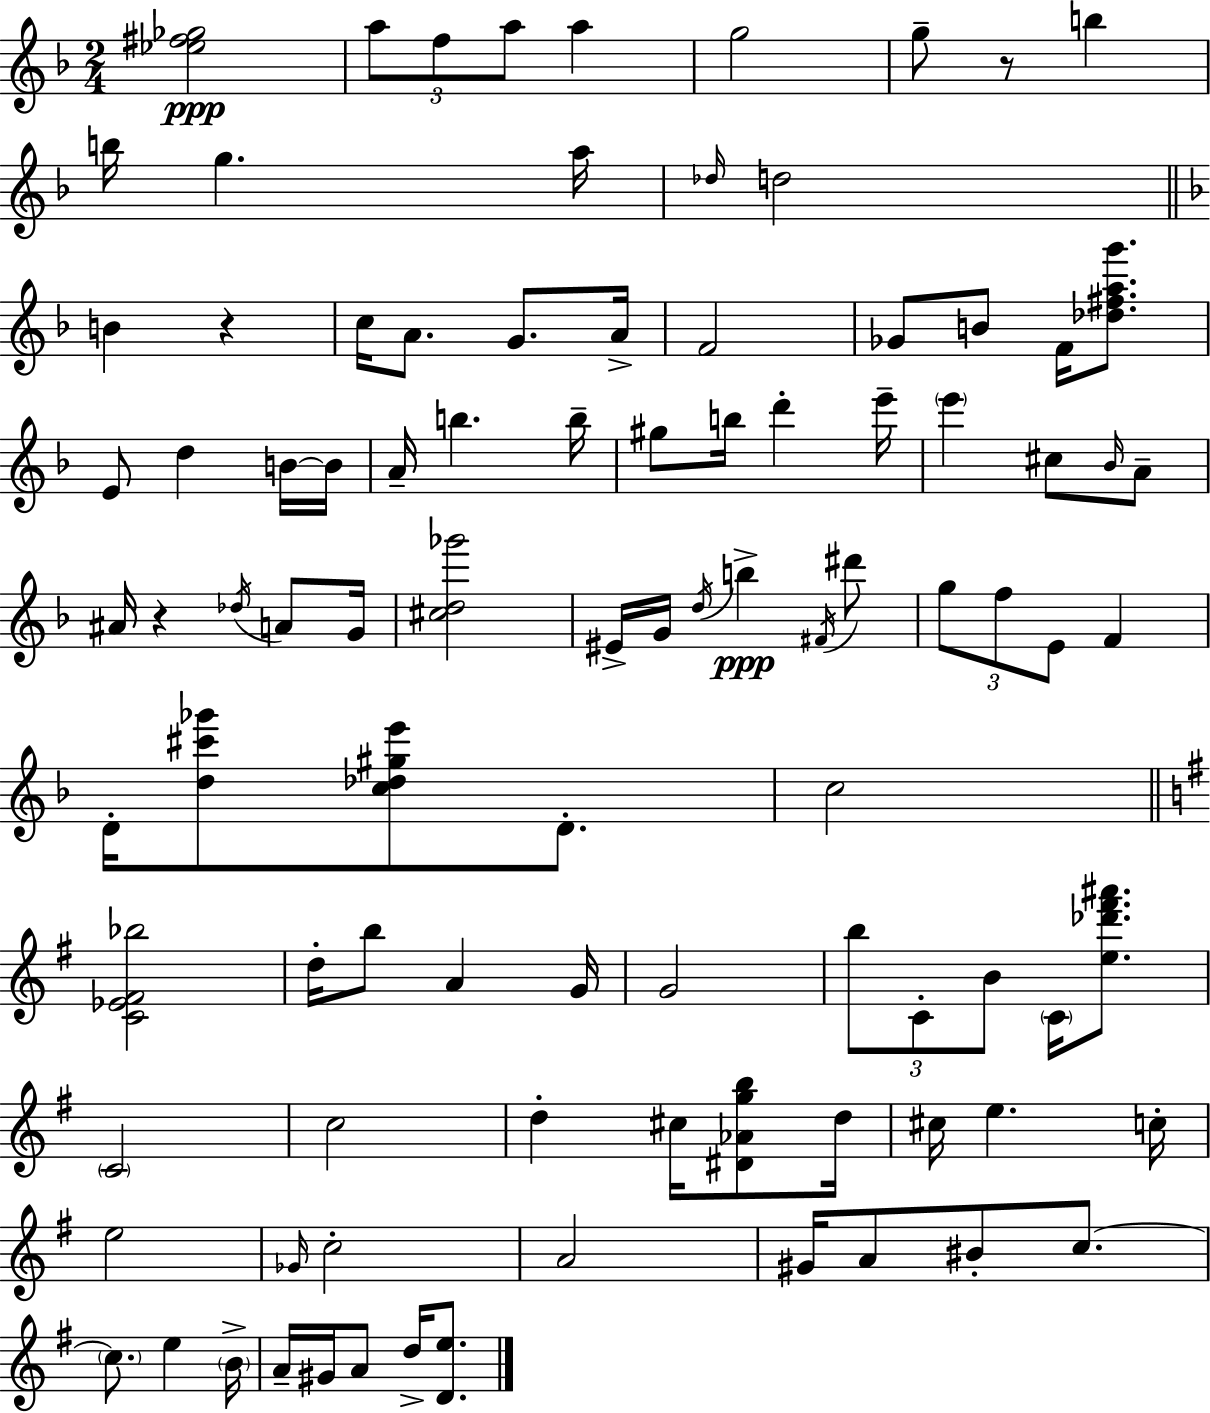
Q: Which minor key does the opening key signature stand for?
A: D minor